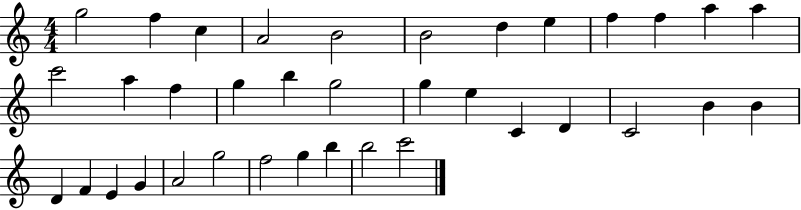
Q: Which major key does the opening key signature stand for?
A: C major